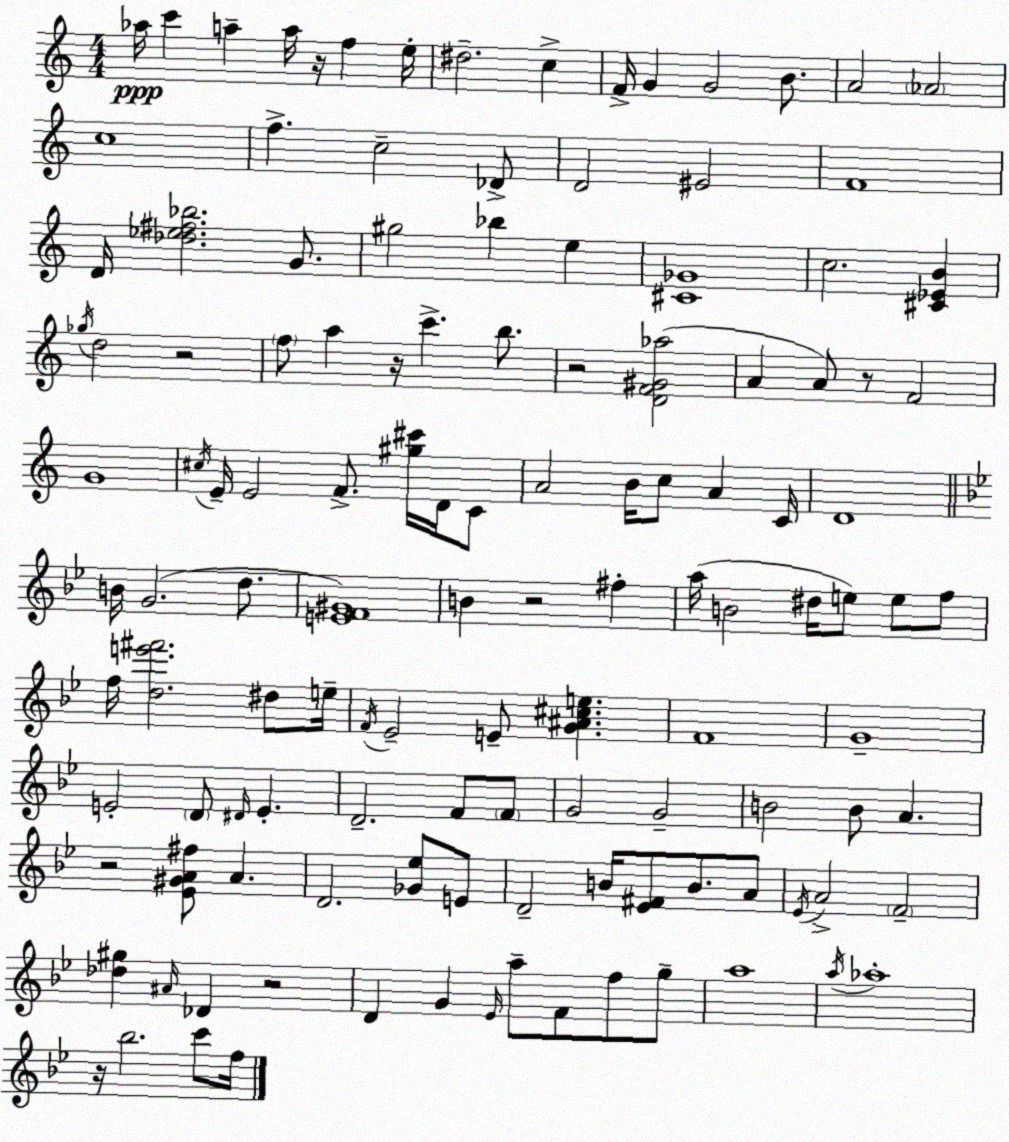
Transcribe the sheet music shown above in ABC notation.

X:1
T:
M:4/4
L:1/8
K:Am
!ppp!_a/2 c'2 !tenuto!=a2 =a/2 z/2 f2 .e/2 | !tenuto!^d6 !accent!c2 | !accent!F/2 G2 G4 B3/2 | A4 _A4 |
c8 | !accent!f3 !tenuto!c4 !accent!_D | D4 ^E4 | F8 |
D/2 [_d_e^f_b]6 G3/2 | ^g4 _b2 e2 | [^C_G]8 | c6 [^C_EB]2 |
{/_g/2} d4 z4 | f a2 z/2 !accent!c'3 b3/2 | z4 ([DF^G_a]4 | A2 A) z F4 |
G8 | {/^c/2} !tenuto!E/2 E4 !accent!F3/2 [^g^c']/2 D/2 =C | A4 B/2 c A2 C/2 | D8 ||
K:Bb
=B/2 (G6 d3/2 | [=EF^G]8) | =B2 z4 .^f2 | (a/2 =B4 ^d/2 =e) =e f |
f/2 [d=e'^f']6 ^d !tenuto!=e/2 | {/F/2} !tenuto!E4 !tenuto!=E [G^A^c=e]3 | F8 | !tenuto!G8 |
.=E4 D {^D/2} .=E3 | !tenuto!D6 F F | G4 !tenuto!G4 | =B4 =B A3 |
z4 [E^GA^f] A3 | D6 [_Ge] =E | !tenuto!D4 =B/2 [E^F] =B3/2 A | {/E/2} !accent!A4 !tenuto!F4 |
[_d^g]2 {^A/2} _D2 z4 | D2 G2 {E/2} !tenuto!a F f !tenuto!g | a8 | {/a/2} ._a8 |
z/2 b6 c' f/2 |]